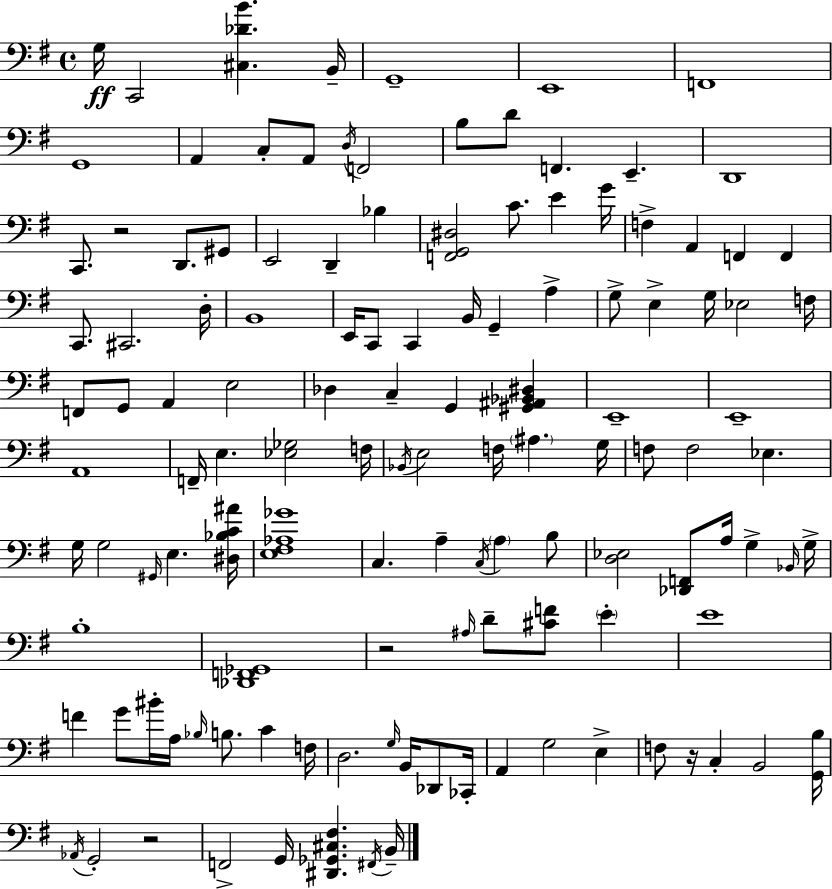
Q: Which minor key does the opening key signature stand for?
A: E minor